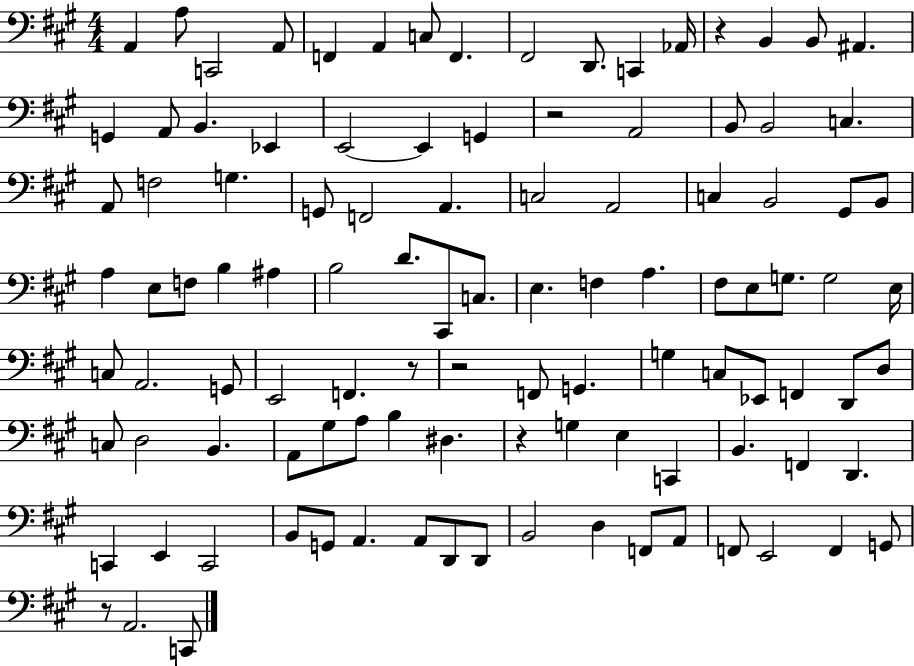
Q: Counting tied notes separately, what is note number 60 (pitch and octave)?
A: F2